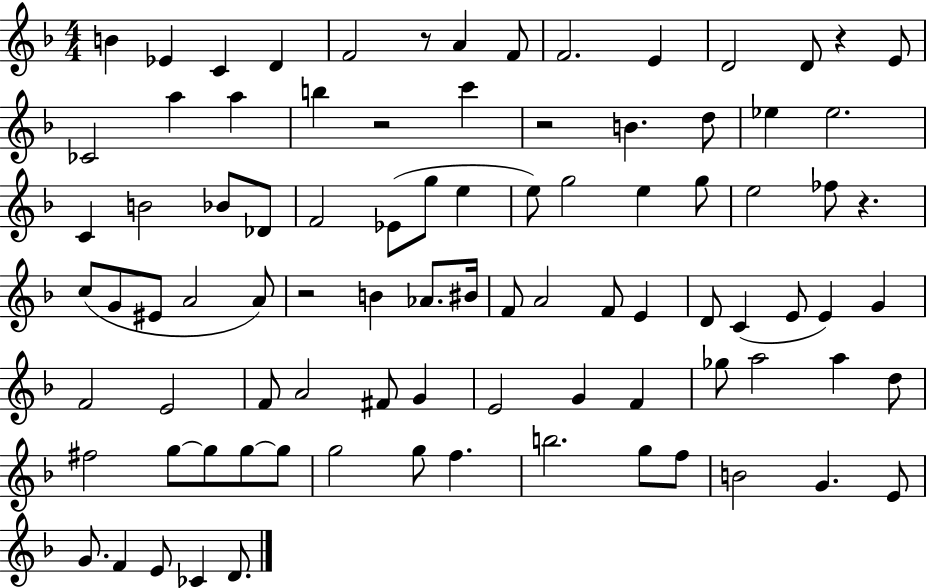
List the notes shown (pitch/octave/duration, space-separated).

B4/q Eb4/q C4/q D4/q F4/h R/e A4/q F4/e F4/h. E4/q D4/h D4/e R/q E4/e Cb4/h A5/q A5/q B5/q R/h C6/q R/h B4/q. D5/e Eb5/q Eb5/h. C4/q B4/h Bb4/e Db4/e F4/h Eb4/e G5/e E5/q E5/e G5/h E5/q G5/e E5/h Fb5/e R/q. C5/e G4/e E#4/e A4/h A4/e R/h B4/q Ab4/e. B#4/s F4/e A4/h F4/e E4/q D4/e C4/q E4/e E4/q G4/q F4/h E4/h F4/e A4/h F#4/e G4/q E4/h G4/q F4/q Gb5/e A5/h A5/q D5/e F#5/h G5/e G5/e G5/e G5/e G5/h G5/e F5/q. B5/h. G5/e F5/e B4/h G4/q. E4/e G4/e. F4/q E4/e Cb4/q D4/e.